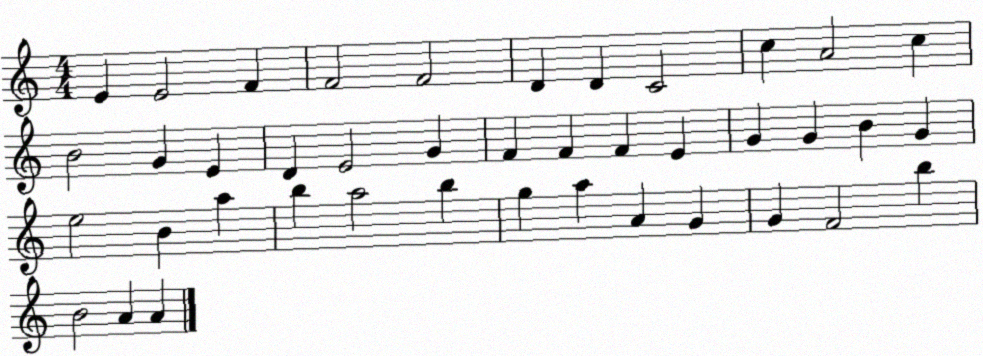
X:1
T:
M:4/4
L:1/8
K:C
E2 E4 F2 | F4 F4 | D2 D2 C4 | c2 A4 c2 |
B4 G2 E2 | D2 E4 G2 | F2 F2 F2 E2 | G2 G2 B2 G2 |
e4 B2 a2 | b2 a4 b2 | g2 a2 A2 G2 | G2 F4 b2 |
B4 A2 A2 |]